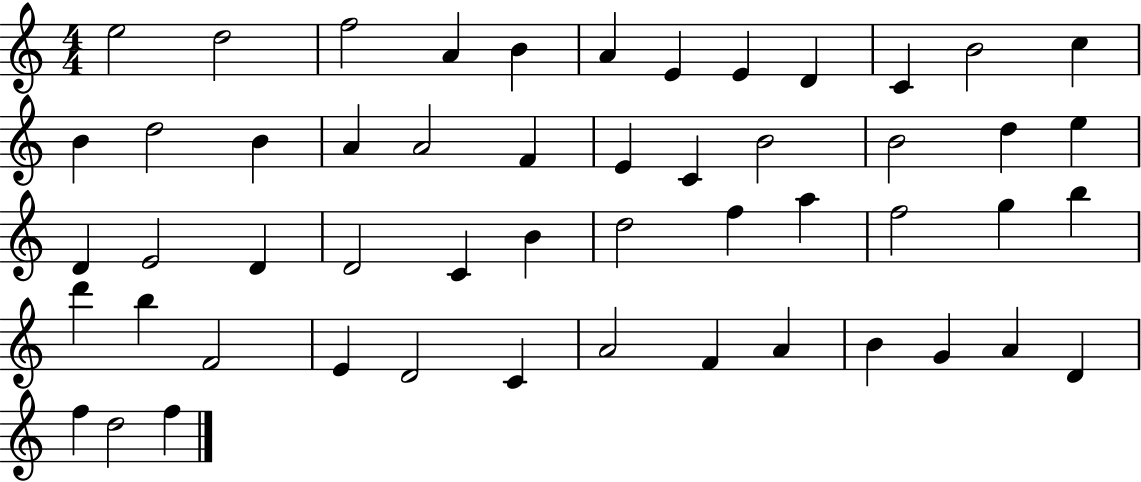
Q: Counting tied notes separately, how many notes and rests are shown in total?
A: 52